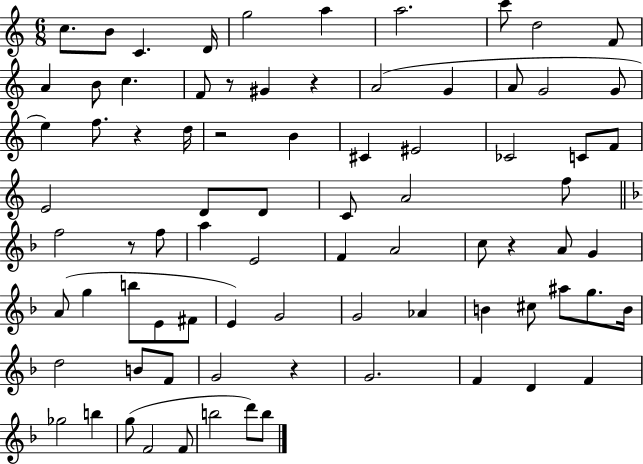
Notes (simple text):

C5/e. B4/e C4/q. D4/s G5/h A5/q A5/h. C6/e D5/h F4/e A4/q B4/e C5/q. F4/e R/e G#4/q R/q A4/h G4/q A4/e G4/h G4/e E5/q F5/e. R/q D5/s R/h B4/q C#4/q E#4/h Cb4/h C4/e F4/e E4/h D4/e D4/e C4/e A4/h F5/e F5/h R/e F5/e A5/q E4/h F4/q A4/h C5/e R/q A4/e G4/q A4/e G5/q B5/e E4/e F#4/e E4/q G4/h G4/h Ab4/q B4/q C#5/e A#5/e G5/e. B4/s D5/h B4/e F4/e G4/h R/q G4/h. F4/q D4/q F4/q Gb5/h B5/q G5/e F4/h F4/e B5/h D6/e B5/e